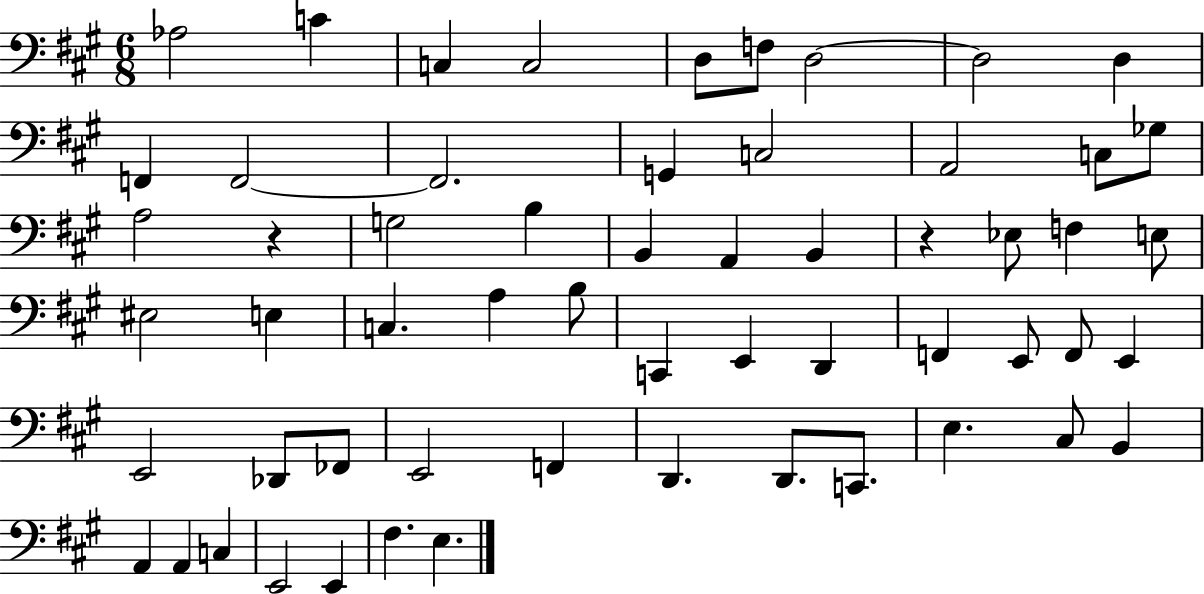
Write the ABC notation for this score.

X:1
T:
M:6/8
L:1/8
K:A clef=bass
_A,4 =C2 | =C,2 =C,4 | D, =F, D,4- | D,4 D,2 |
=F,,2 =F,,4- | =F,,6 | =G,,2 =C,4 | A,,4 =C, _G, |
A,4 z2 | =G,4 B,2 | B,,2 A,,2 B,,2 | z2 _E, =F,2 =E, |
^E,4 =E,2 | =C,3 A,2 B, | =C,,2 E,,2 D,,2 | =F,,2 E,, =F,, E,,2 |
E,,4 _D,, _F,, | E,,4 =F,,2 | D,,3 D,,3/2 =C,,3/2 | E,3 C, B,,2 |
A,,2 A,,2 =C,2 | E,,4 E,,2 | F,3 E,3 |]